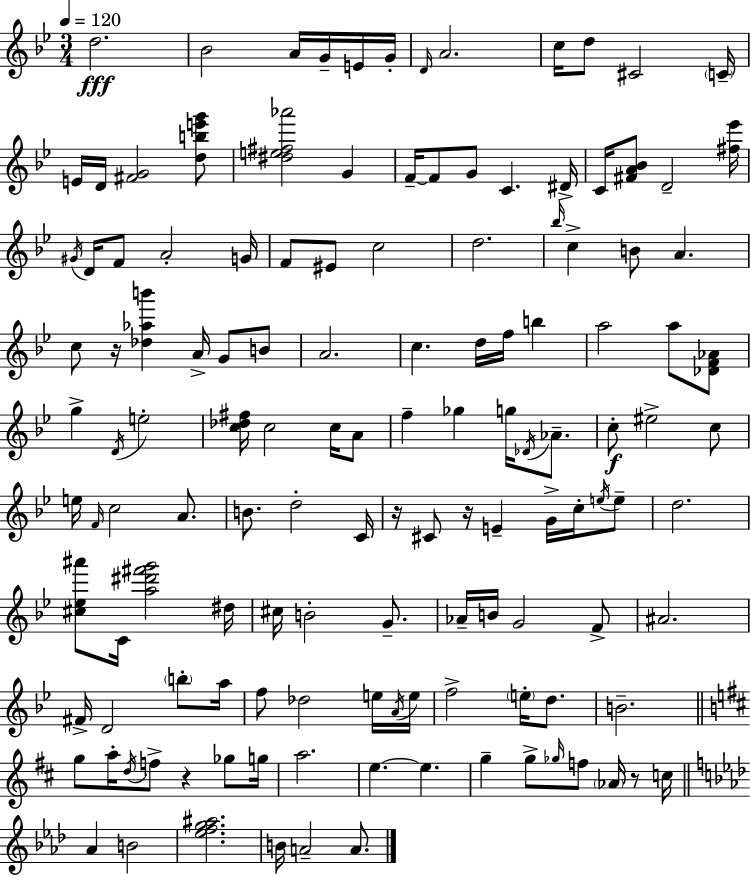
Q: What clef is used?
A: treble